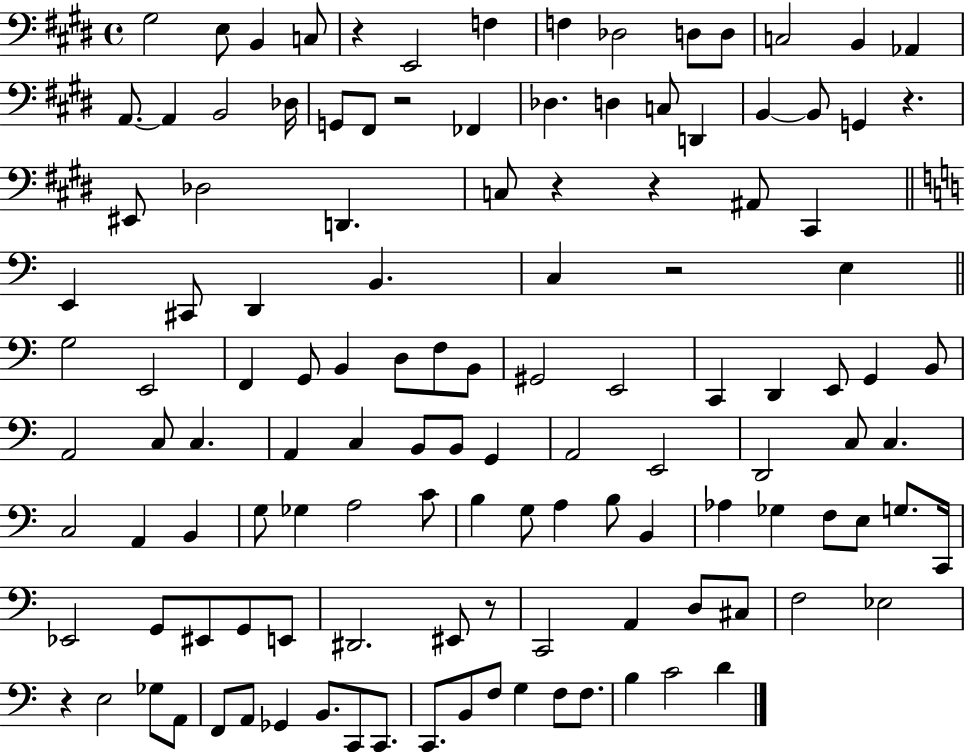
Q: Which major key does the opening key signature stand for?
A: E major